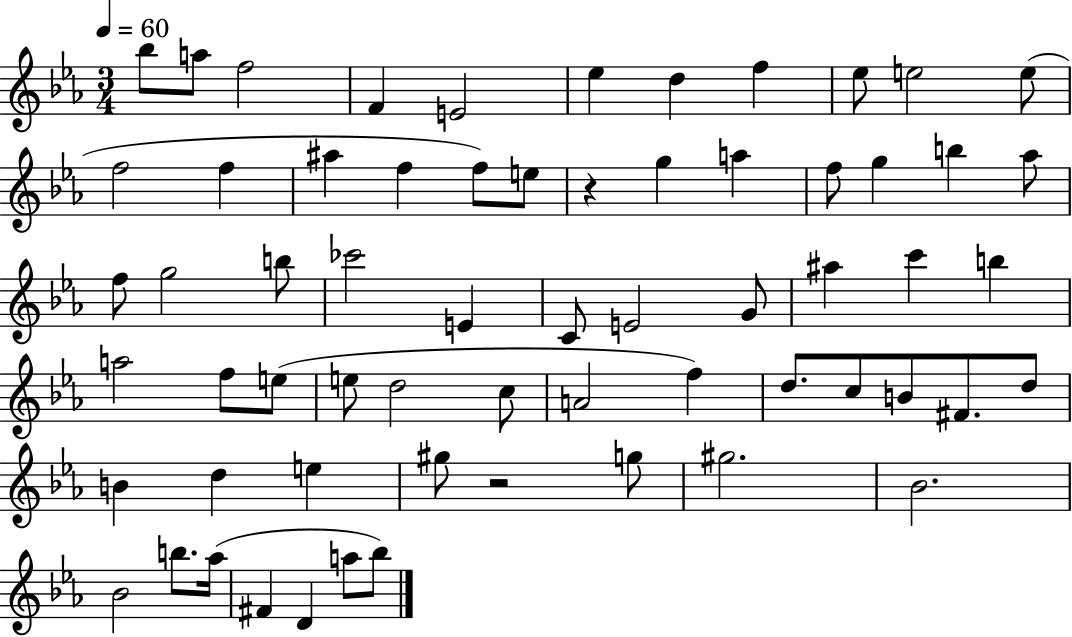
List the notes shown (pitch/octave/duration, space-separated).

Bb5/e A5/e F5/h F4/q E4/h Eb5/q D5/q F5/q Eb5/e E5/h E5/e F5/h F5/q A#5/q F5/q F5/e E5/e R/q G5/q A5/q F5/e G5/q B5/q Ab5/e F5/e G5/h B5/e Cb6/h E4/q C4/e E4/h G4/e A#5/q C6/q B5/q A5/h F5/e E5/e E5/e D5/h C5/e A4/h F5/q D5/e. C5/e B4/e F#4/e. D5/e B4/q D5/q E5/q G#5/e R/h G5/e G#5/h. Bb4/h. Bb4/h B5/e. Ab5/s F#4/q D4/q A5/e Bb5/e